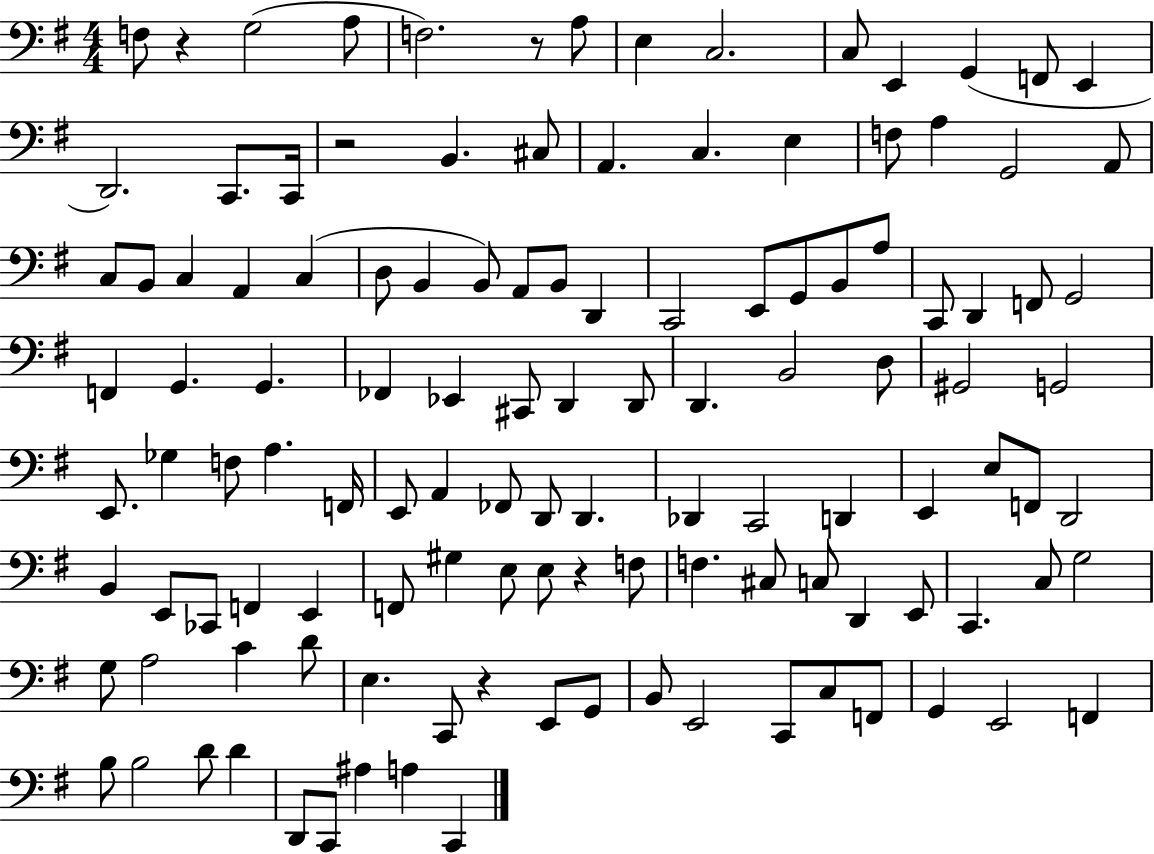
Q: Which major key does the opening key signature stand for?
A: G major